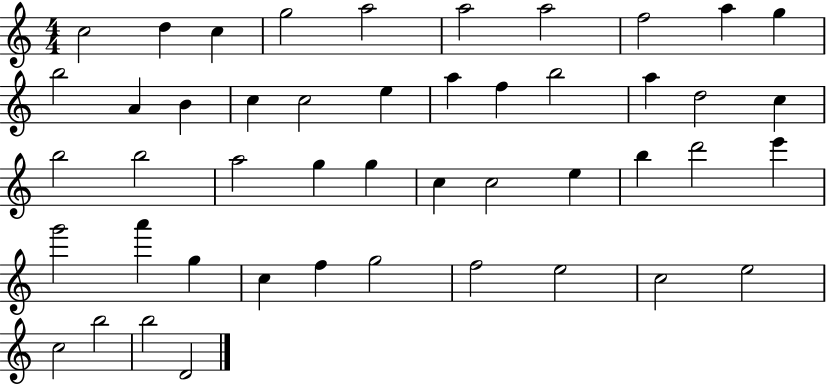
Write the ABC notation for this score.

X:1
T:
M:4/4
L:1/8
K:C
c4 d2 c2 | g4 a4 | a4 a4 | f4 a2 g2 |
b4 A2 B2 | c2 c4 e2 | a2 f2 b4 | a2 d4 c2 |
b4 b4 | a4 g2 g2 | c2 c4 e2 | b2 d'4 e'2 |
g'4 a'2 g2 | c2 f2 g4 | f4 e4 | c4 e4 |
c4 b4 | b4 D4 |]